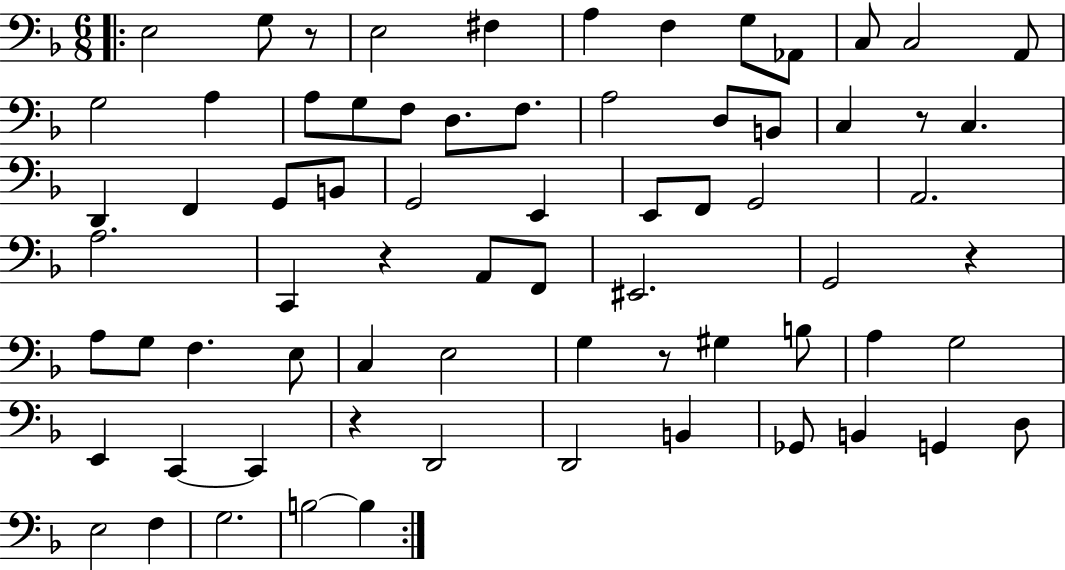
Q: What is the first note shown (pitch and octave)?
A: E3